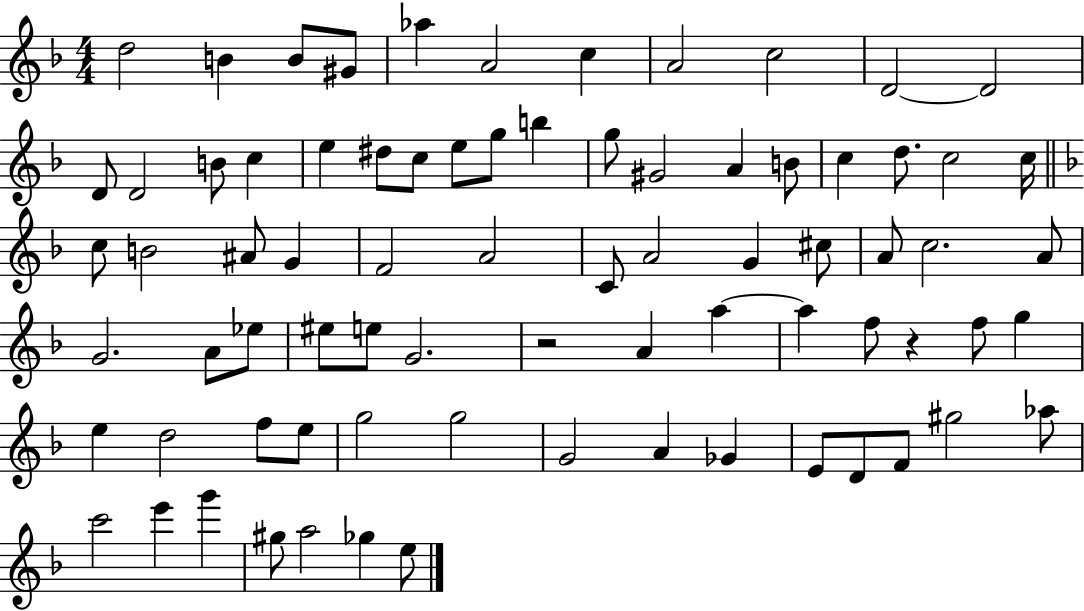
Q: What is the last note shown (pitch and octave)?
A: E5